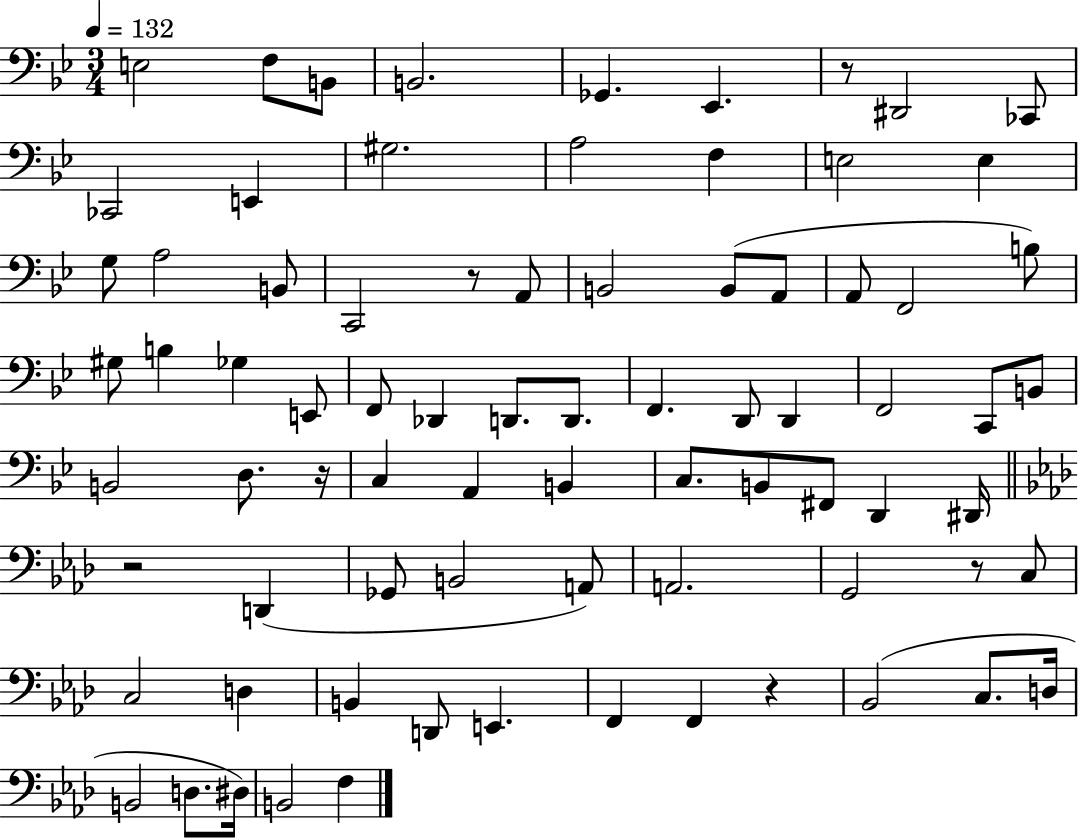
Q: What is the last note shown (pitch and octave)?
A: F3